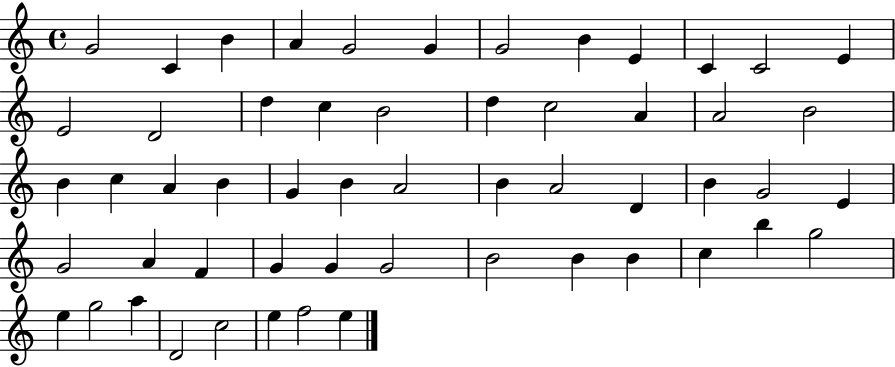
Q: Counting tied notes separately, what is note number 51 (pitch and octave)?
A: D4